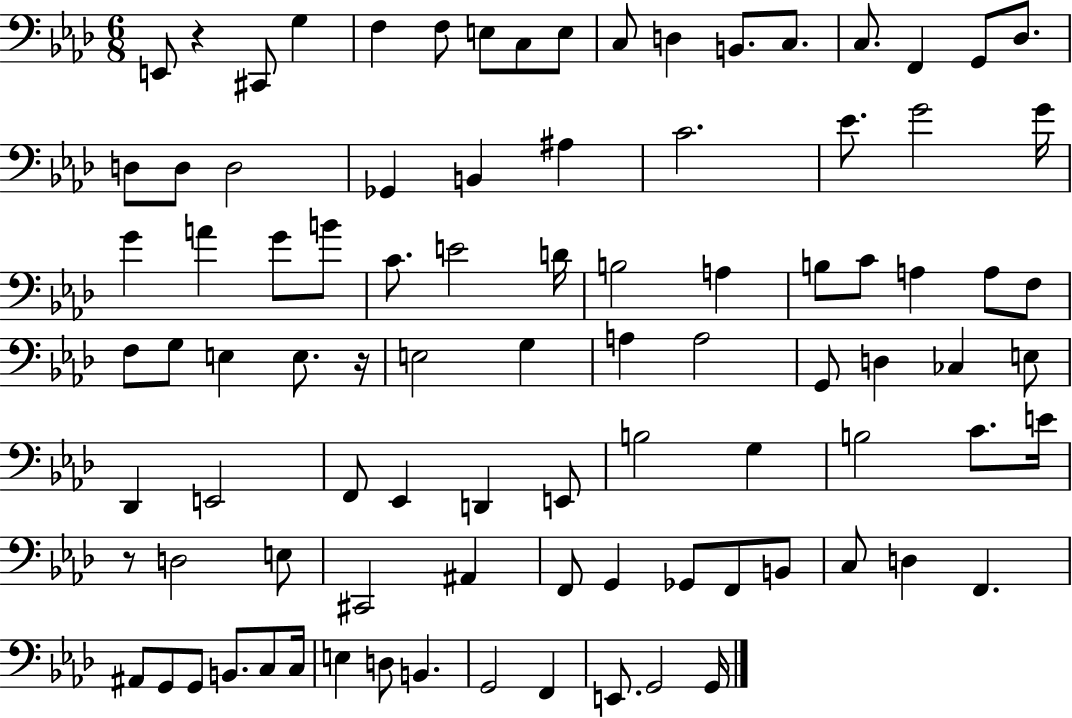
{
  \clef bass
  \numericTimeSignature
  \time 6/8
  \key aes \major
  e,8 r4 cis,8 g4 | f4 f8 e8 c8 e8 | c8 d4 b,8. c8. | c8. f,4 g,8 des8. | \break d8 d8 d2 | ges,4 b,4 ais4 | c'2. | ees'8. g'2 g'16 | \break g'4 a'4 g'8 b'8 | c'8. e'2 d'16 | b2 a4 | b8 c'8 a4 a8 f8 | \break f8 g8 e4 e8. r16 | e2 g4 | a4 a2 | g,8 d4 ces4 e8 | \break des,4 e,2 | f,8 ees,4 d,4 e,8 | b2 g4 | b2 c'8. e'16 | \break r8 d2 e8 | cis,2 ais,4 | f,8 g,4 ges,8 f,8 b,8 | c8 d4 f,4. | \break ais,8 g,8 g,8 b,8. c8 c16 | e4 d8 b,4. | g,2 f,4 | e,8. g,2 g,16 | \break \bar "|."
}